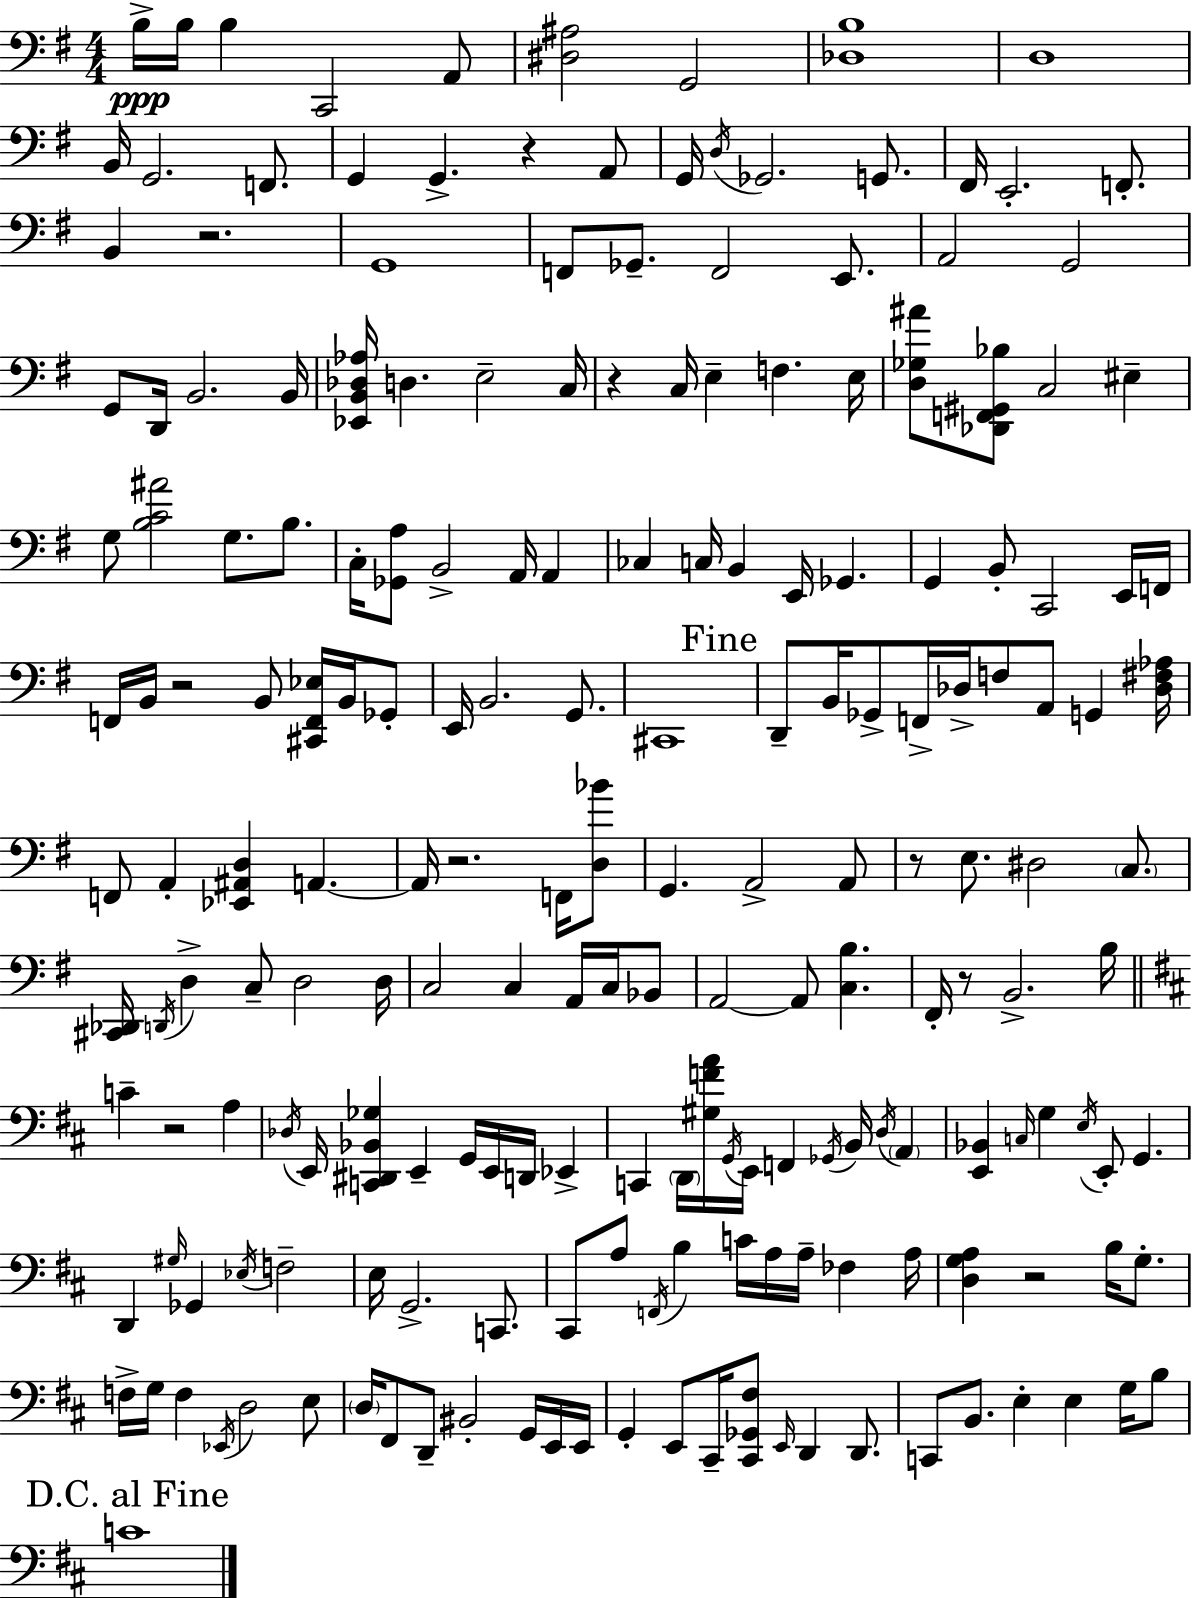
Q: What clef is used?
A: bass